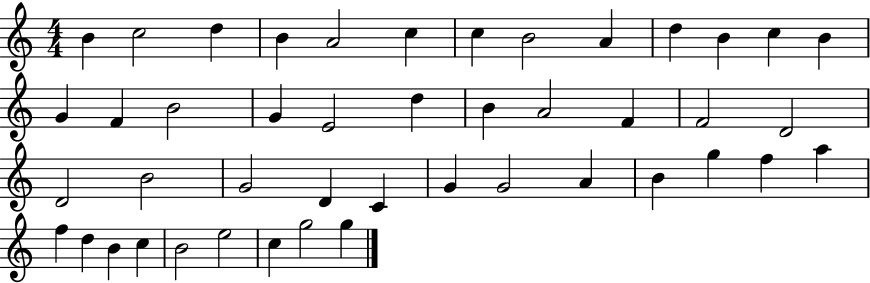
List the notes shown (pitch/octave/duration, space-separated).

B4/q C5/h D5/q B4/q A4/h C5/q C5/q B4/h A4/q D5/q B4/q C5/q B4/q G4/q F4/q B4/h G4/q E4/h D5/q B4/q A4/h F4/q F4/h D4/h D4/h B4/h G4/h D4/q C4/q G4/q G4/h A4/q B4/q G5/q F5/q A5/q F5/q D5/q B4/q C5/q B4/h E5/h C5/q G5/h G5/q